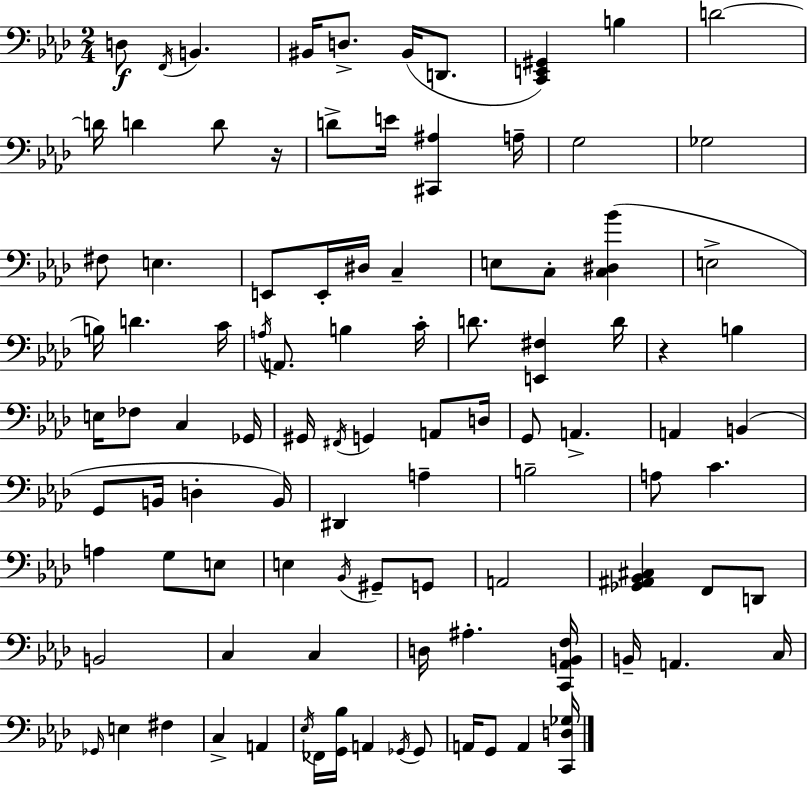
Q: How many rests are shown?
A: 2